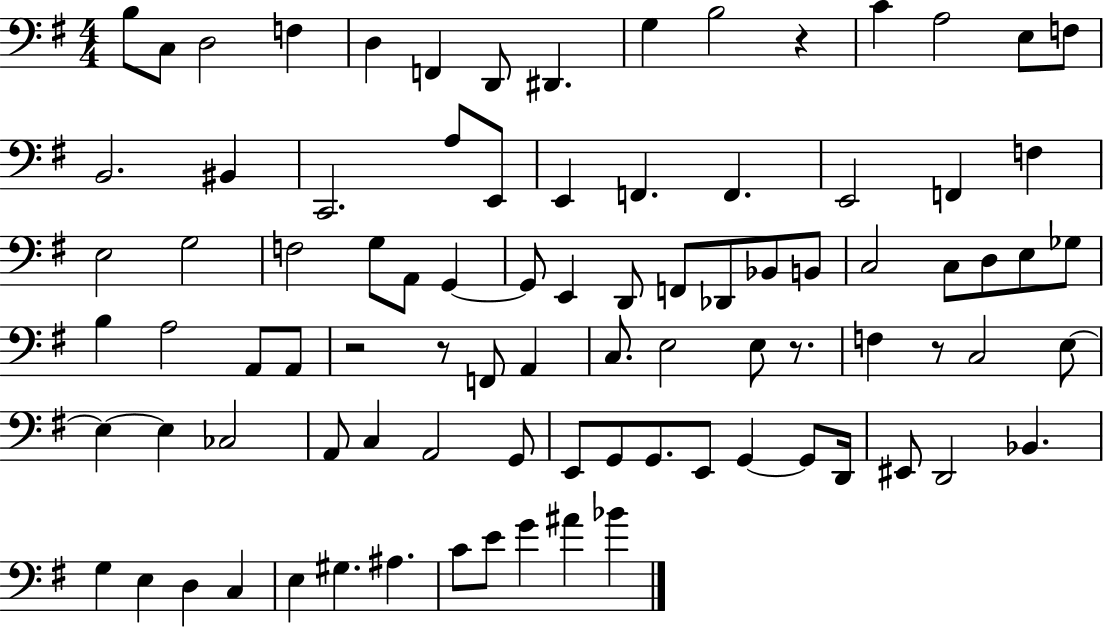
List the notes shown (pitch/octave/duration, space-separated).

B3/e C3/e D3/h F3/q D3/q F2/q D2/e D#2/q. G3/q B3/h R/q C4/q A3/h E3/e F3/e B2/h. B#2/q C2/h. A3/e E2/e E2/q F2/q. F2/q. E2/h F2/q F3/q E3/h G3/h F3/h G3/e A2/e G2/q G2/e E2/q D2/e F2/e Db2/e Bb2/e B2/e C3/h C3/e D3/e E3/e Gb3/e B3/q A3/h A2/e A2/e R/h R/e F2/e A2/q C3/e. E3/h E3/e R/e. F3/q R/e C3/h E3/e E3/q E3/q Cb3/h A2/e C3/q A2/h G2/e E2/e G2/e G2/e. E2/e G2/q G2/e D2/s E#2/e D2/h Bb2/q. G3/q E3/q D3/q C3/q E3/q G#3/q. A#3/q. C4/e E4/e G4/q A#4/q Bb4/q